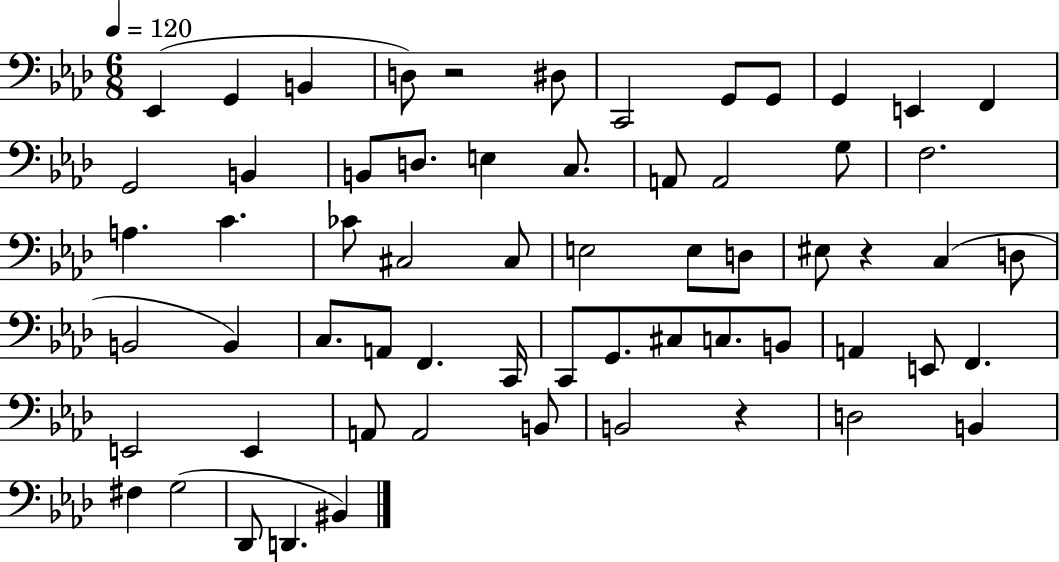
X:1
T:
M:6/8
L:1/8
Q:1/4=120
K:Ab clef=bass
(E,,2 G,,2 =B,,2 | =D,) z4 ^D, | C,,4 G,, G,, | G,,2 =E,,2 F,,2 |
G,,4 =B,,2 | =B,, =D,3/2 =E,2 C,3/2 | =A,, =A,,4 G, | F,6 |
=A,3 C3 | _C ^C,4 ^C, | =E,4 =E, =D, | ^E, z2 (C,2 =D, |
=B,,4 =B,,2) | C,3/2 =A,, F,,3 C,,/2 | C,, G,,3/2 ^C, =C,3/2 =B,, | =A,,2 =E,, F,,3 |
=E,,4 =E,,2 | =A,, =A,,4 =B,, | =B,,4 z2 | =D,4 =B,,2 |
^F,2 (G,4 | D,, =D,,3 ^B,,2) |]